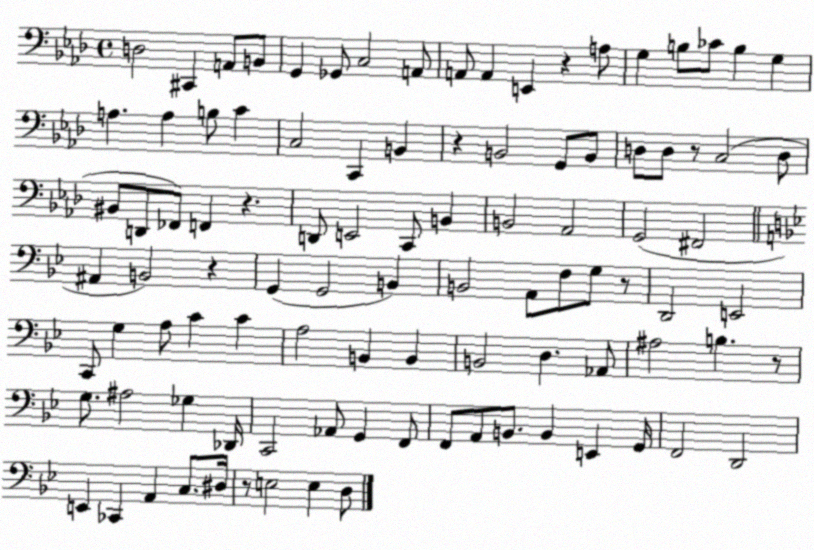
X:1
T:
M:C
L:1/8
K:Ab clef=bass
=D,4 ^C,,2 =A,, =B,, | G,,2 _G,, C,4 =A,, | =A,, =A,,2 =E,,2 z2 =A, | G,2 =B, _C =B,2 G,2 |
=A,3 =A,2 =B, C2 | C,4 C,,2 =B,,2 | z2 =B,,4 G,, =B,, | =D, =D, z (C,4 =D, |
^B,, =D,, _F,,) =F,,2 z3 | =D,, =E,,4 C,, =B,,2 | =B,,4 A,,4 | (G,,4 ^F,,4 ||
K:Bb clef=bass
^A,,2 =B,,4) z2 | (G,,2 G,,4 =B,,2) | =B,,4 A,, F, G, z | D,,4 =E,,4 |
C,, G,2 A, C2 C2 | A,4 =B,,2 =B,,2 | =B,,4 D,3 _A,, | ^A,4 =B,3 z |
G,3/2 ^A,4 _G,2 _D,,/2 | C,,4 _A,, G,,2 F,, | F,, A,, =B,,3/2 =B,,2 =E,,2 G,,/2 | F,,4 D,,4 |
=E,,2 _C,,2 A,,2 =C,3/2 ^D,/2 | z =E,4 =E,2 D, |]